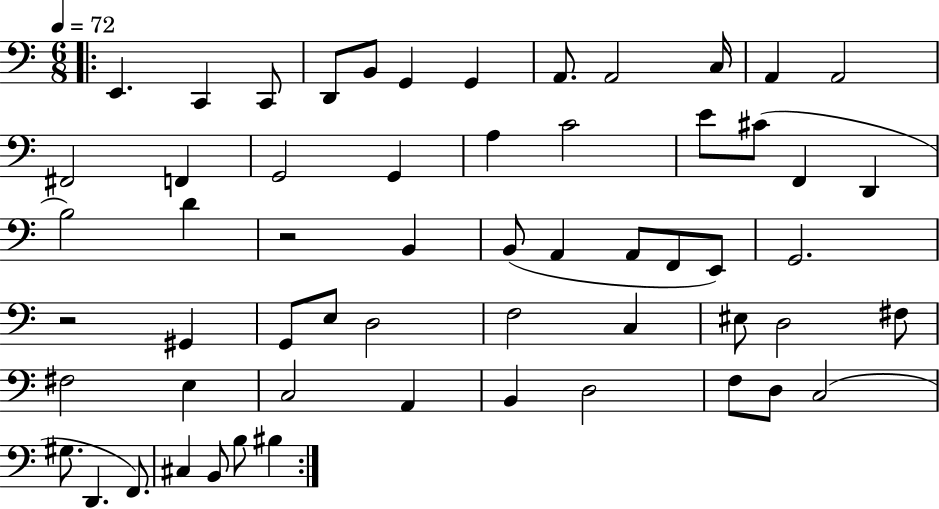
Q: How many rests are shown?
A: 2